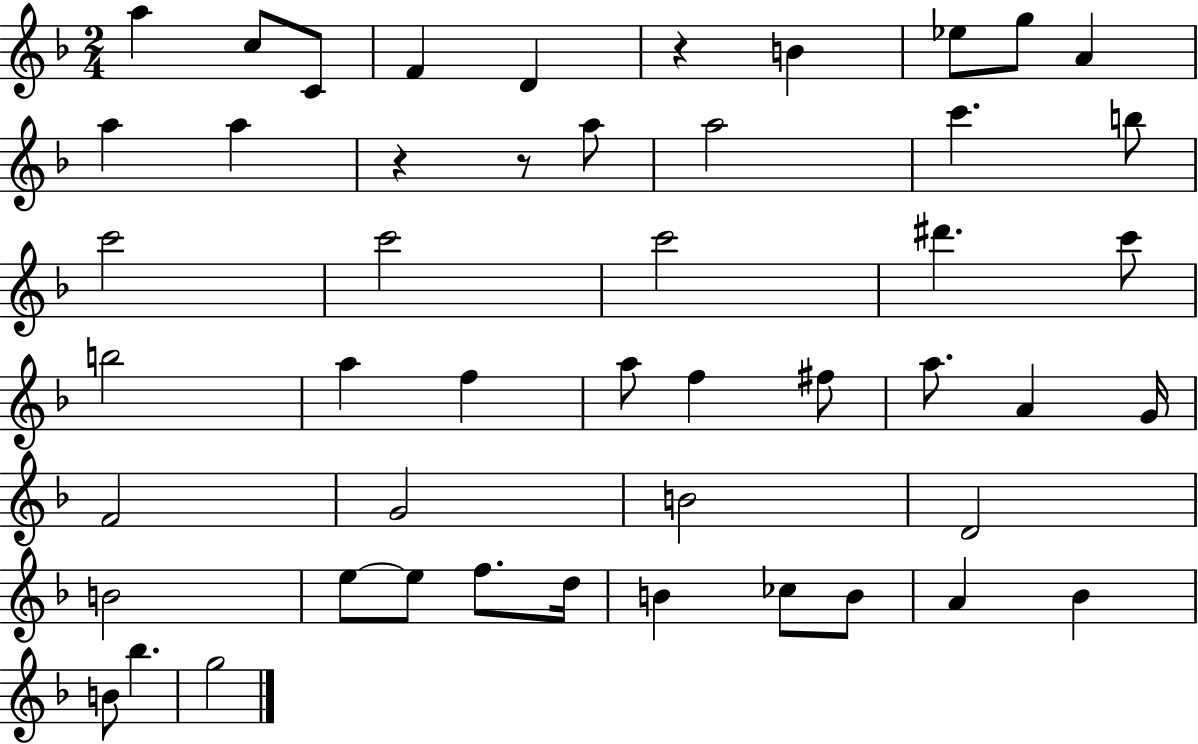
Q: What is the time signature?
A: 2/4